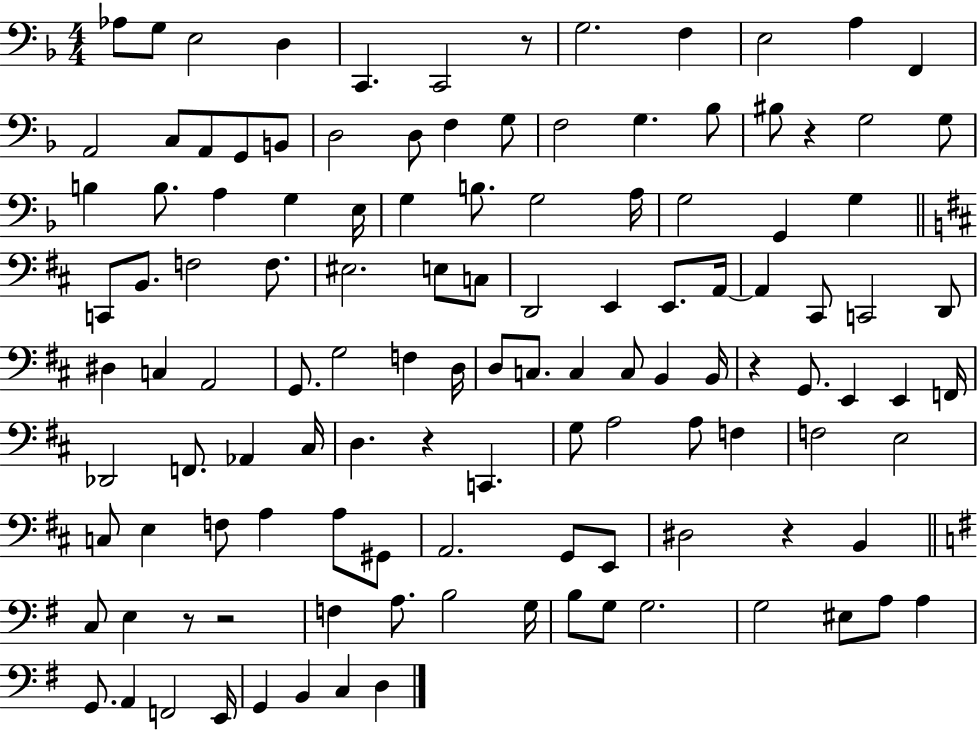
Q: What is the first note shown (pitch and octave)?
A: Ab3